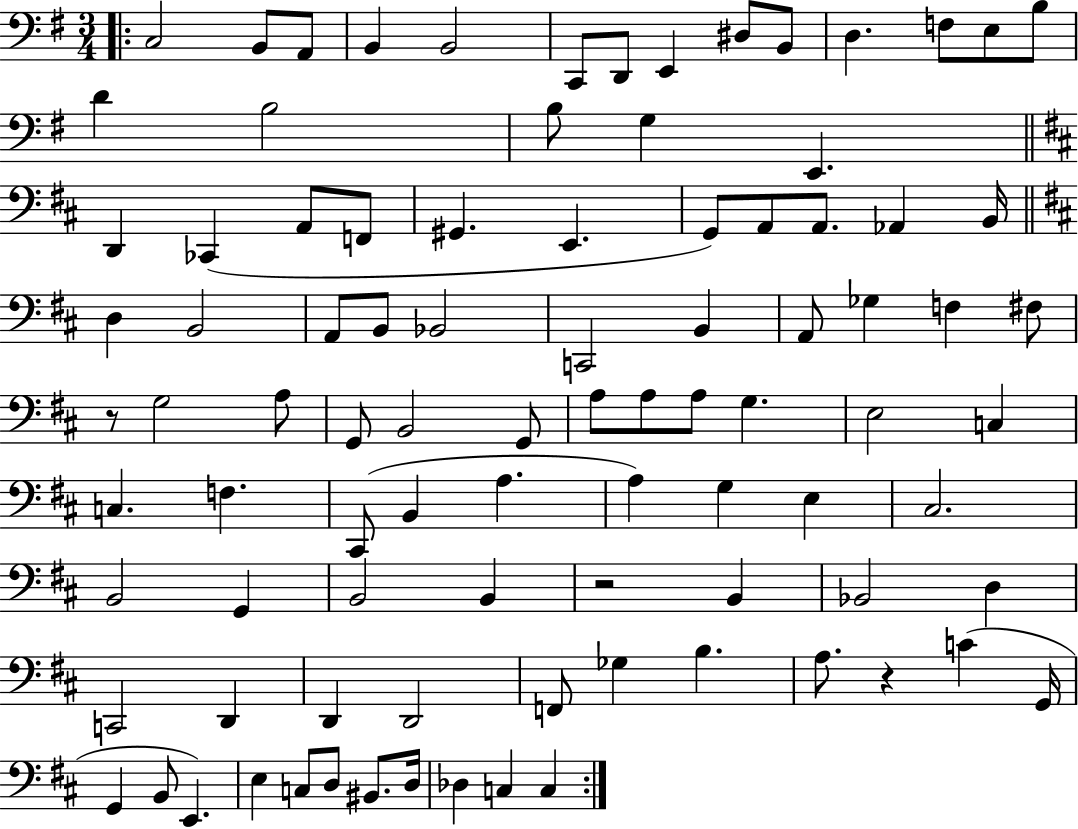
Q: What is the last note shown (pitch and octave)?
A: C3